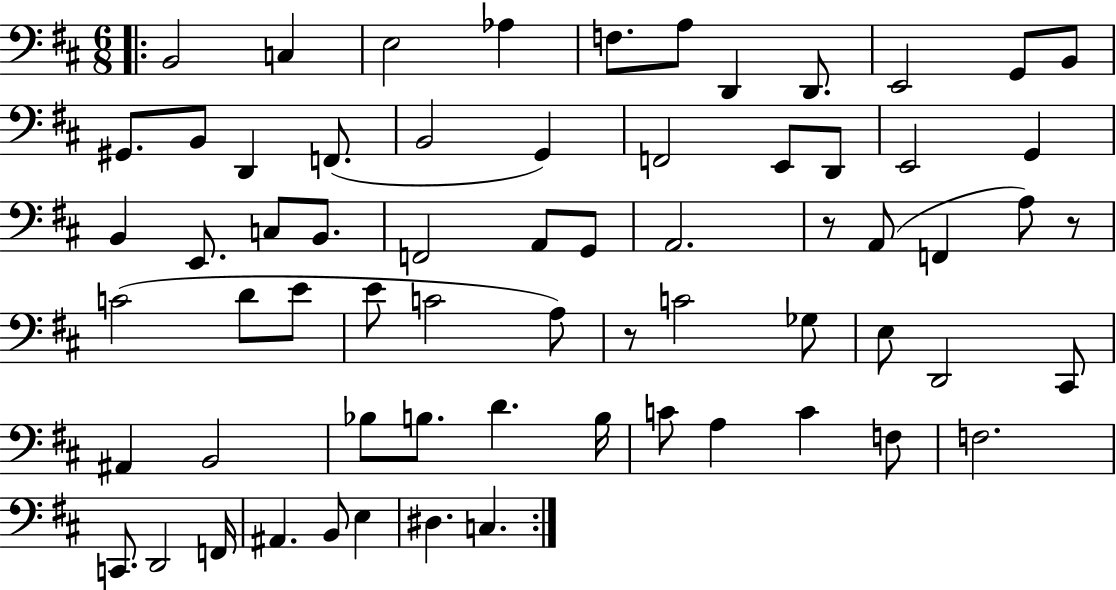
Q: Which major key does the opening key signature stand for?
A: D major